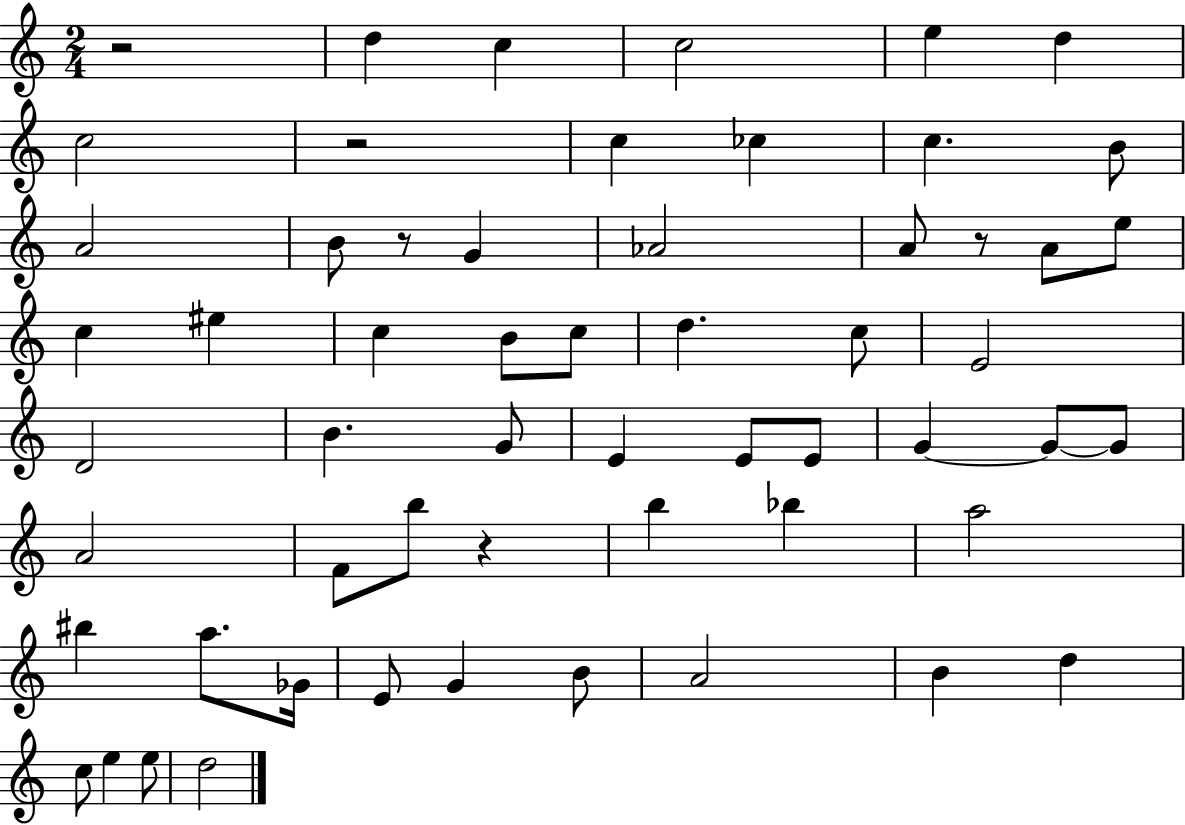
X:1
T:
M:2/4
L:1/8
K:C
z4 | d2 c2 | c4 | e2 d2 |
c4 | z4 | c2 _c2 | c3 B |
A4 | B z G2 | _A4 | A z A e |
c2 ^e2 | c2 B c | d3 c | E4 |
D4 | B3 G | E2 E E | G2- G- G |
A4 | F b z2 | b2 _b2 | a4 |
^b2 a3/2 _G/2 | E G2 B | A4 | B2 d2 |
c e2 e | d4 |]